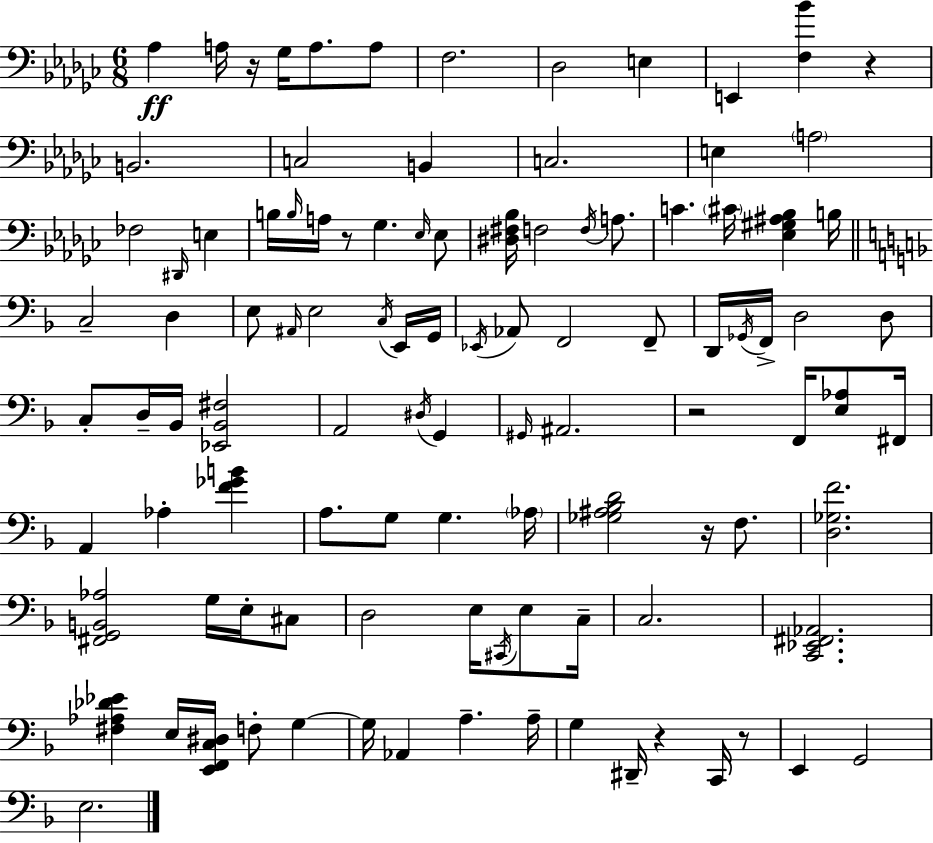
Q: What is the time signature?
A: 6/8